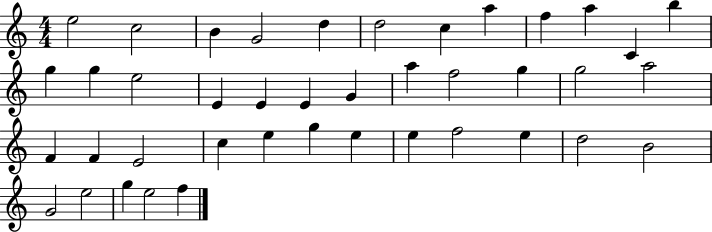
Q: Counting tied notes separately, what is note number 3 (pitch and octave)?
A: B4